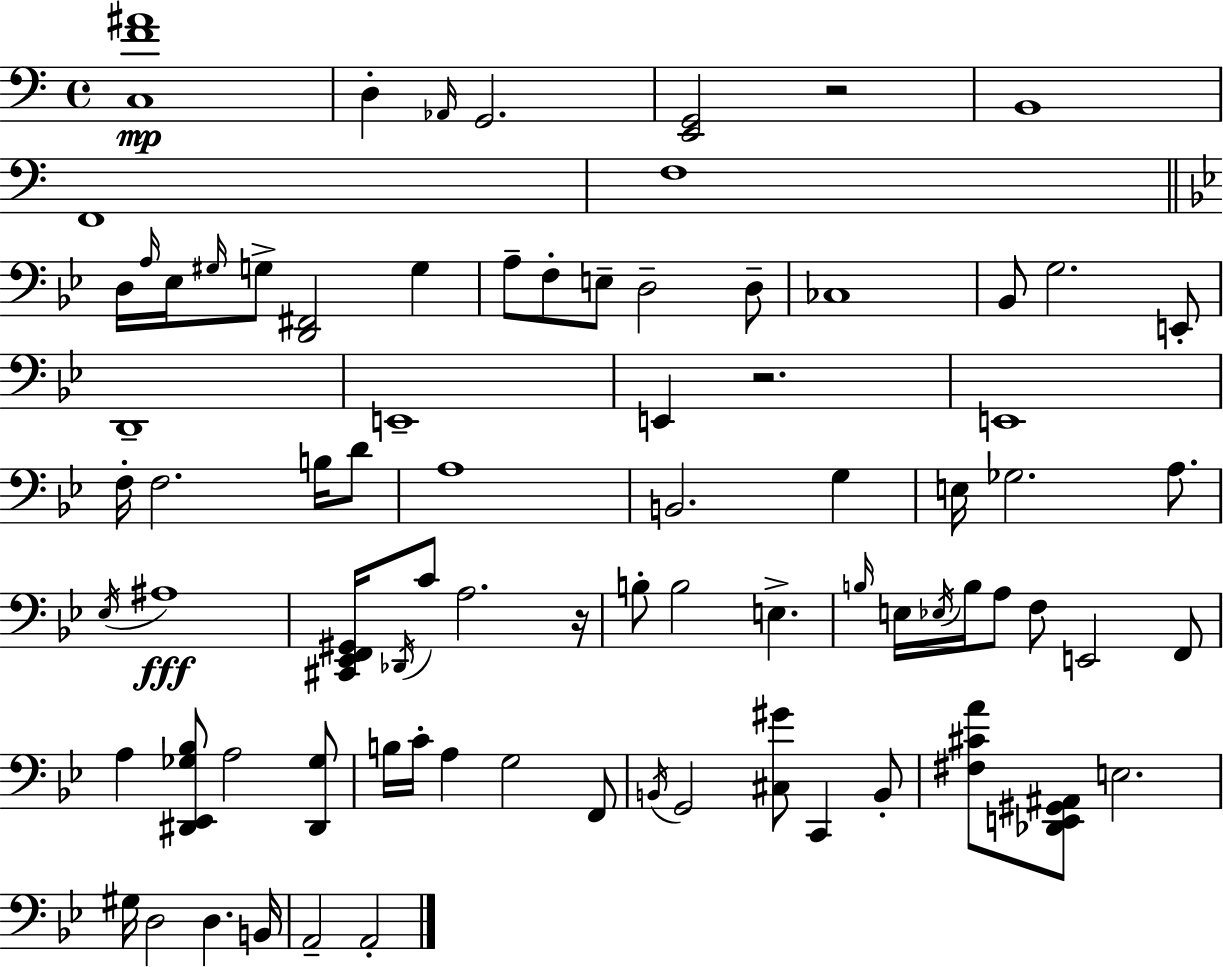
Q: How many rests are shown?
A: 3